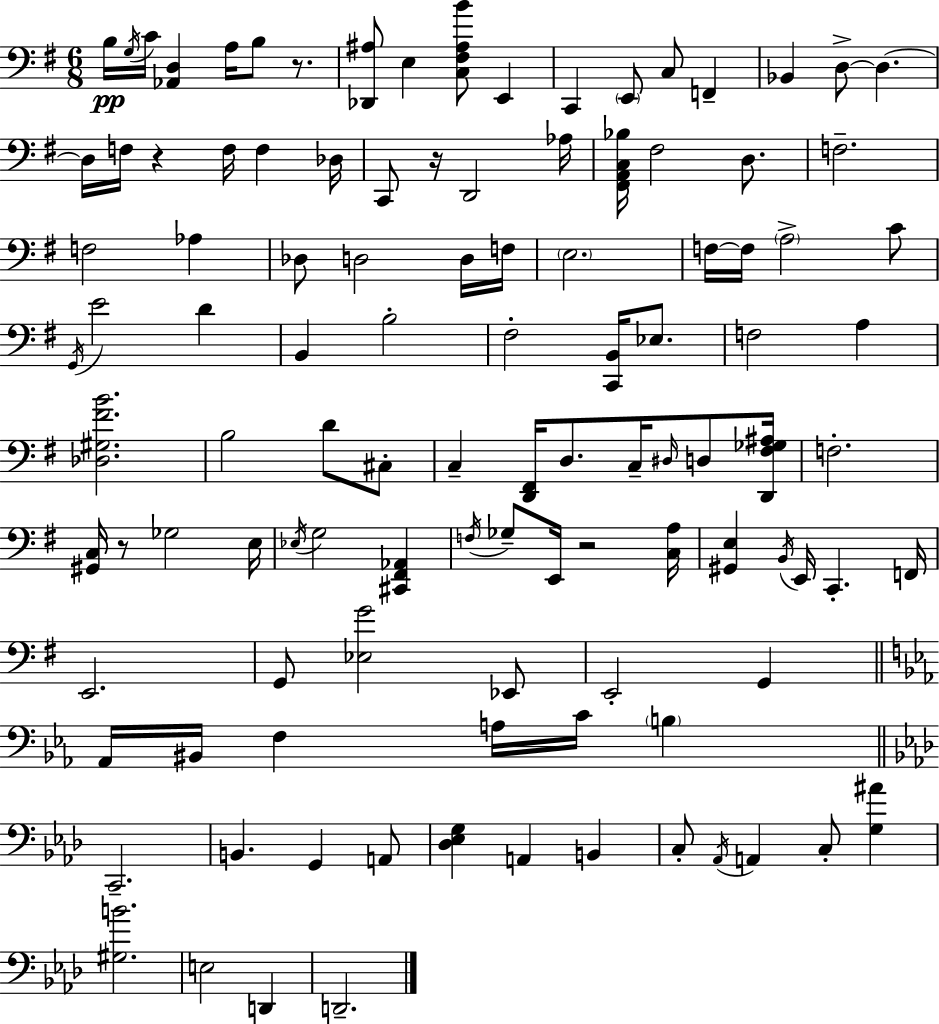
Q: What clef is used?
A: bass